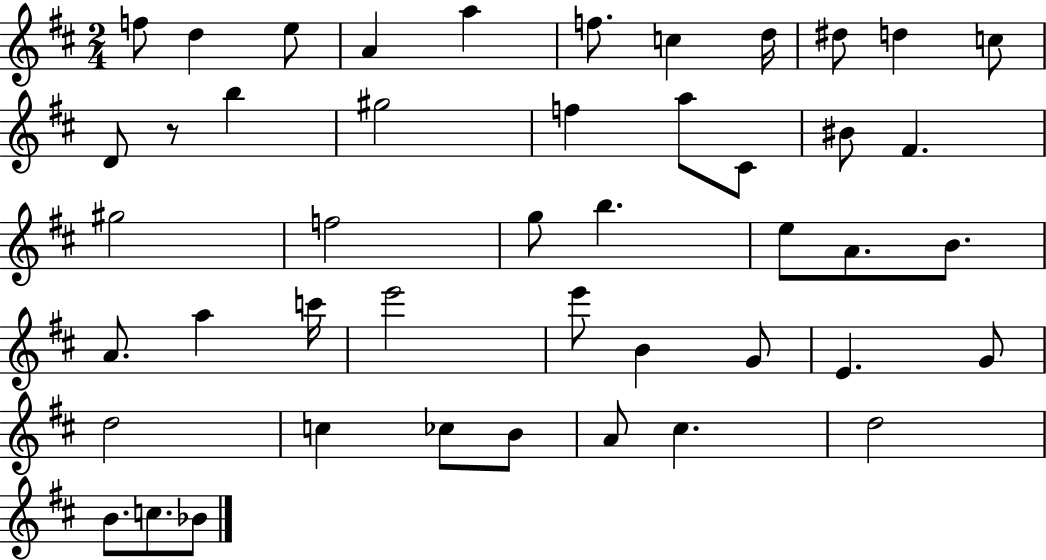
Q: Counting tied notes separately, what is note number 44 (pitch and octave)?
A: C5